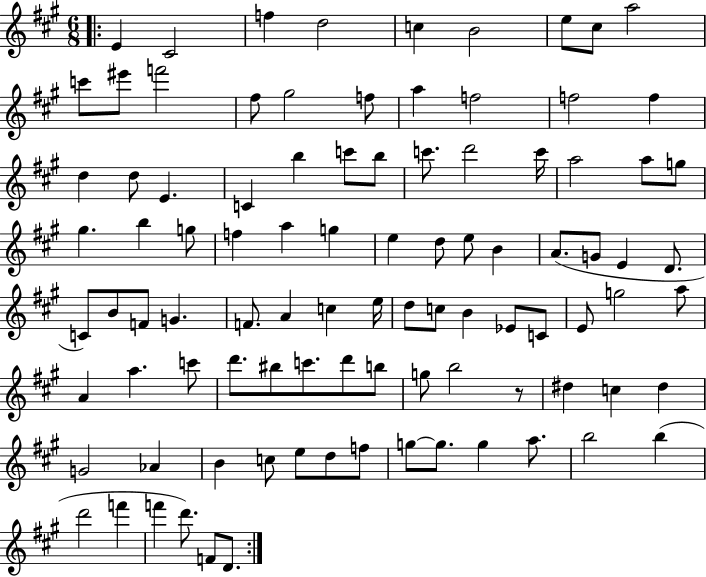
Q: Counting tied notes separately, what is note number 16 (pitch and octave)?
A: A5